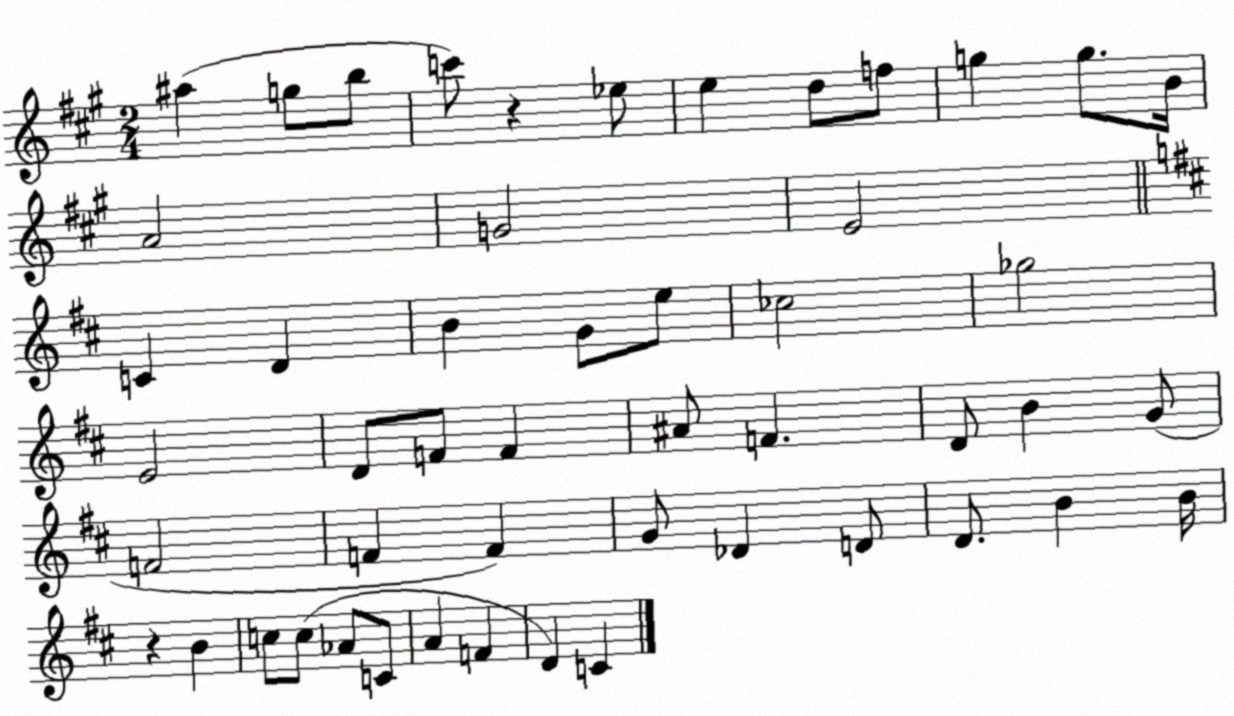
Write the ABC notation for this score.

X:1
T:
M:2/4
L:1/8
K:A
(^a2 =g b | =c') z2 _e | e2 d =f | =g2 =g3/2 B/2 |
A4 | =G4 | E4 ||
K:D
=C2 D2 | B2 G e | _c4 | _g4 |
E4 | D =F =F2 | ^A =F3 | D B2 (G |
=F4 | =F2 =F2) | G _D2 =D | D3/2 B2 B/2 |
z2 B2 | =c (=c _A =C | A2 =F2 | D2) =C2 |]